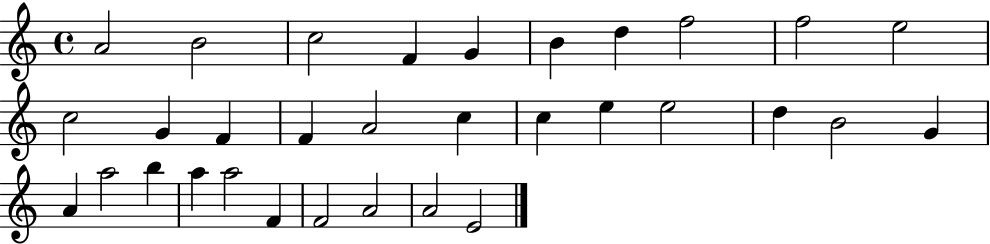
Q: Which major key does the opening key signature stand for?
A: C major